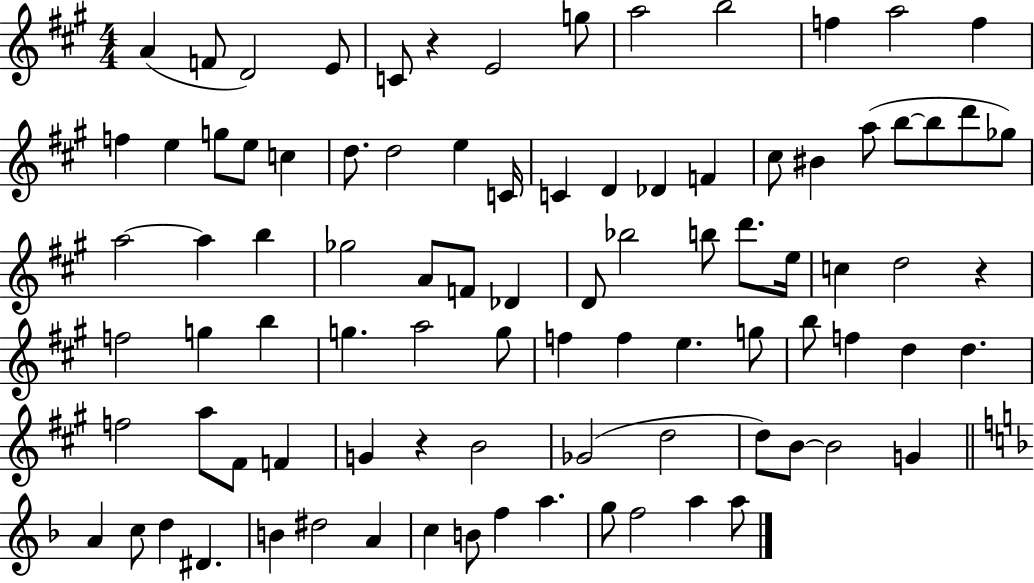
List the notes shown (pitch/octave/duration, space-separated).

A4/q F4/e D4/h E4/e C4/e R/q E4/h G5/e A5/h B5/h F5/q A5/h F5/q F5/q E5/q G5/e E5/e C5/q D5/e. D5/h E5/q C4/s C4/q D4/q Db4/q F4/q C#5/e B#4/q A5/e B5/e B5/e D6/e Gb5/e A5/h A5/q B5/q Gb5/h A4/e F4/e Db4/q D4/e Bb5/h B5/e D6/e. E5/s C5/q D5/h R/q F5/h G5/q B5/q G5/q. A5/h G5/e F5/q F5/q E5/q. G5/e B5/e F5/q D5/q D5/q. F5/h A5/e F#4/e F4/q G4/q R/q B4/h Gb4/h D5/h D5/e B4/e B4/h G4/q A4/q C5/e D5/q D#4/q. B4/q D#5/h A4/q C5/q B4/e F5/q A5/q. G5/e F5/h A5/q A5/e